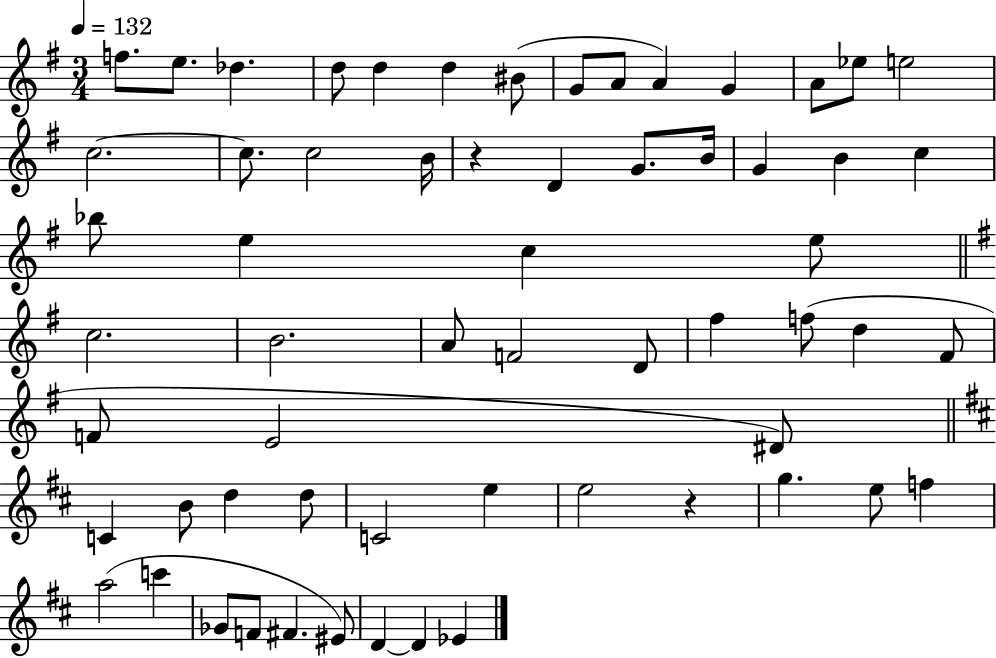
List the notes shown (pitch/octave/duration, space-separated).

F5/e. E5/e. Db5/q. D5/e D5/q D5/q B#4/e G4/e A4/e A4/q G4/q A4/e Eb5/e E5/h C5/h. C5/e. C5/h B4/s R/q D4/q G4/e. B4/s G4/q B4/q C5/q Bb5/e E5/q C5/q E5/e C5/h. B4/h. A4/e F4/h D4/e F#5/q F5/e D5/q F#4/e F4/e E4/h D#4/e C4/q B4/e D5/q D5/e C4/h E5/q E5/h R/q G5/q. E5/e F5/q A5/h C6/q Gb4/e F4/e F#4/q. E#4/e D4/q D4/q Eb4/q